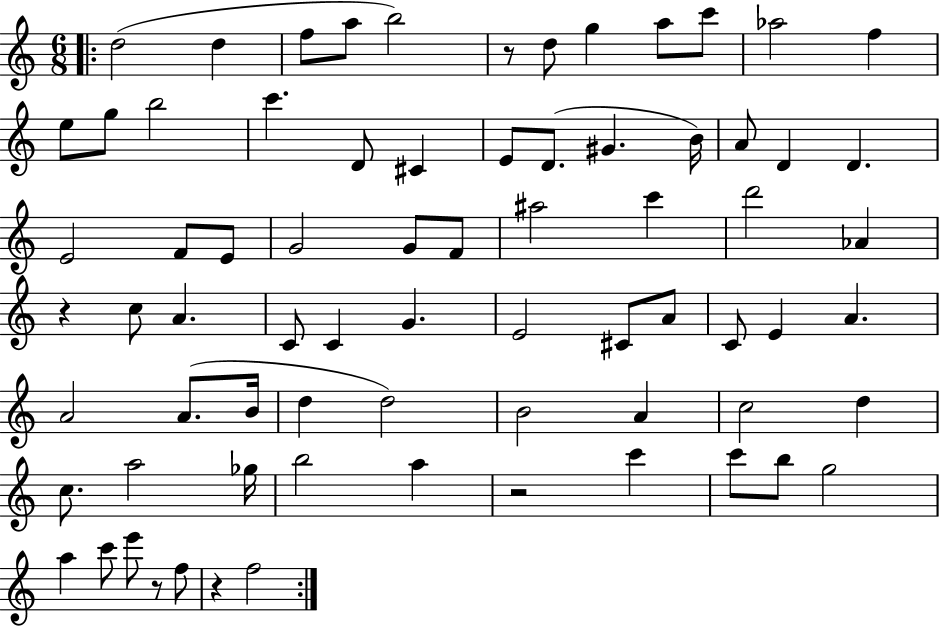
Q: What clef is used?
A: treble